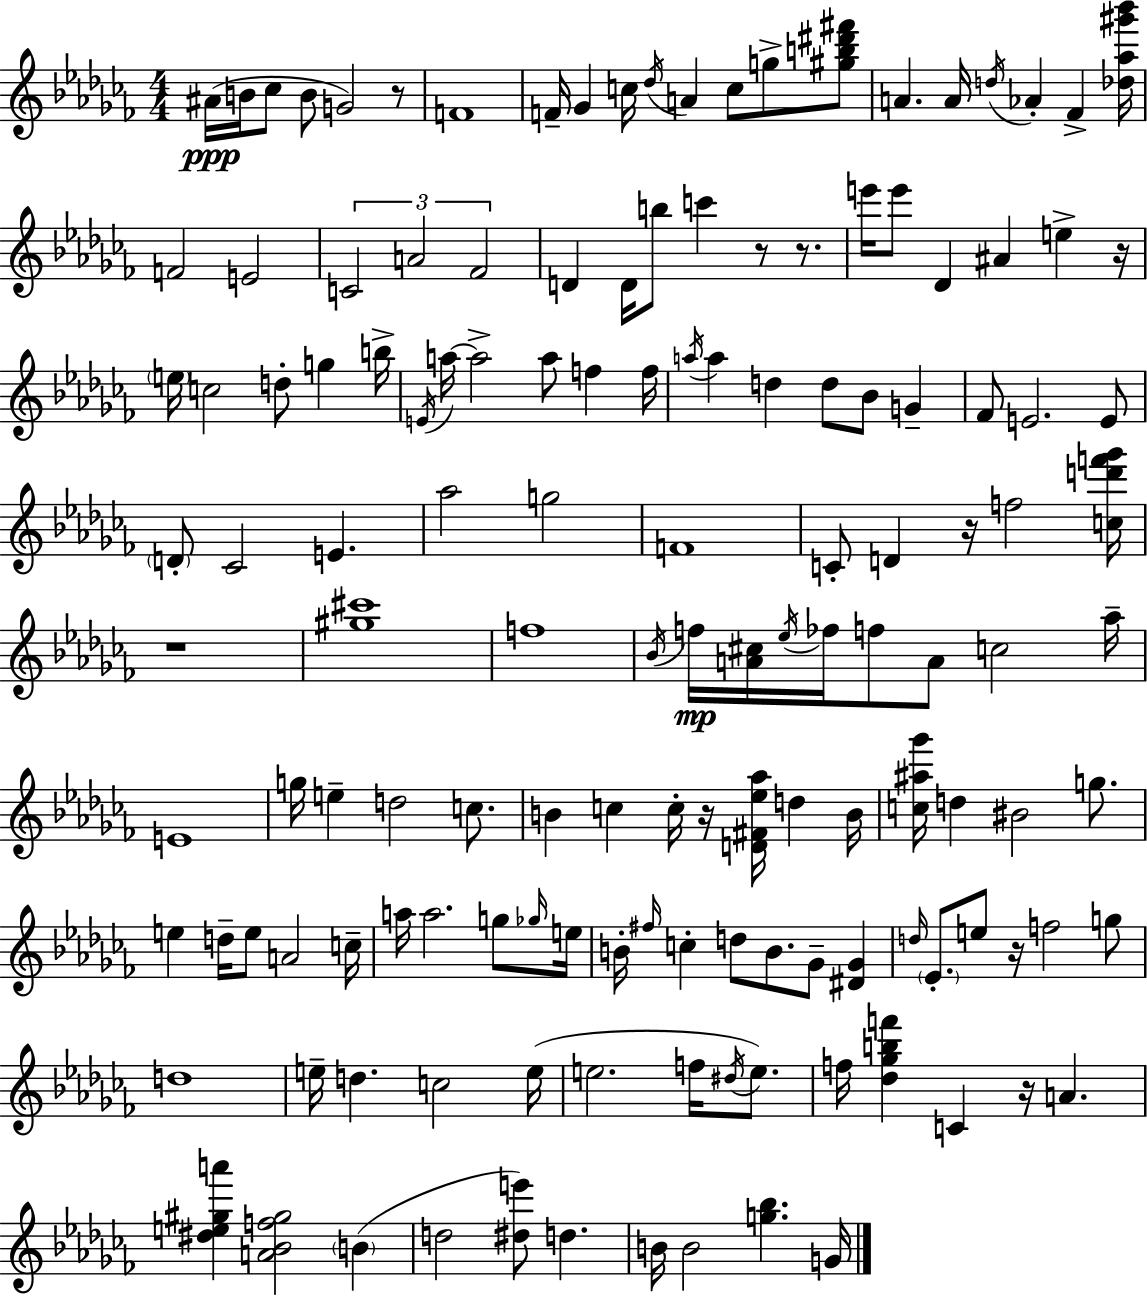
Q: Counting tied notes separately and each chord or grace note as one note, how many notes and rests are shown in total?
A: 144